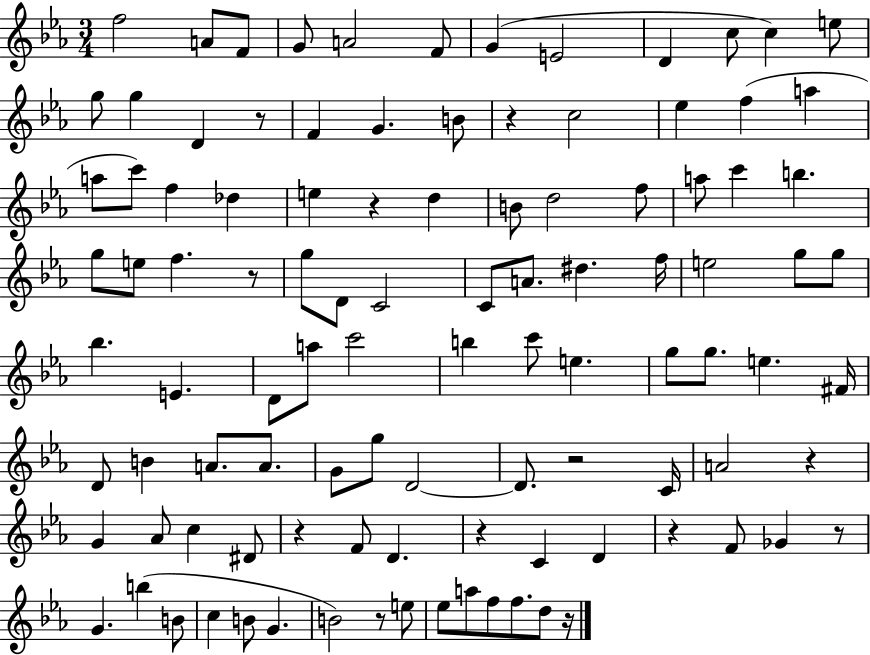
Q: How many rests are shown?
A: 12